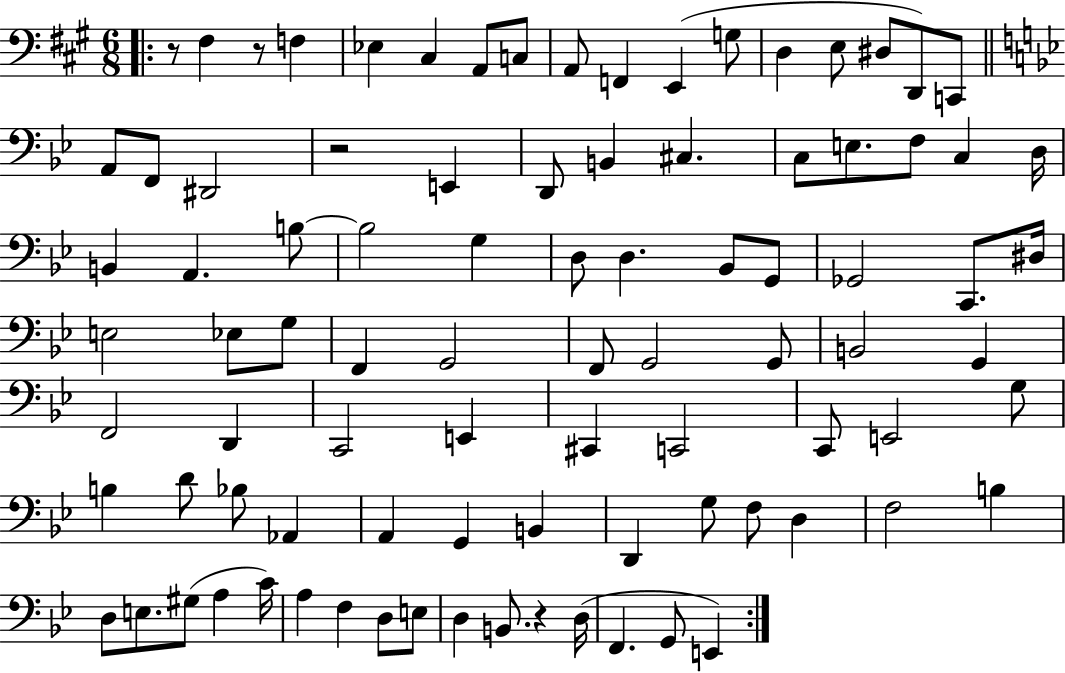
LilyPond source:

{
  \clef bass
  \numericTimeSignature
  \time 6/8
  \key a \major
  \repeat volta 2 { \bar ".|:" r8 fis4 r8 f4 | ees4 cis4 a,8 c8 | a,8 f,4 e,4( g8 | d4 e8 dis8 d,8) c,8 | \break \bar "||" \break \key bes \major a,8 f,8 dis,2 | r2 e,4 | d,8 b,4 cis4. | c8 e8. f8 c4 d16 | \break b,4 a,4. b8~ | b2 g4 | d8 d4. bes,8 g,8 | ges,2 c,8. dis16 | \break e2 ees8 g8 | f,4 g,2 | f,8 g,2 g,8 | b,2 g,4 | \break f,2 d,4 | c,2 e,4 | cis,4 c,2 | c,8 e,2 g8 | \break b4 d'8 bes8 aes,4 | a,4 g,4 b,4 | d,4 g8 f8 d4 | f2 b4 | \break d8 e8. gis8( a4 c'16) | a4 f4 d8 e8 | d4 b,8. r4 d16( | f,4. g,8 e,4) | \break }
}